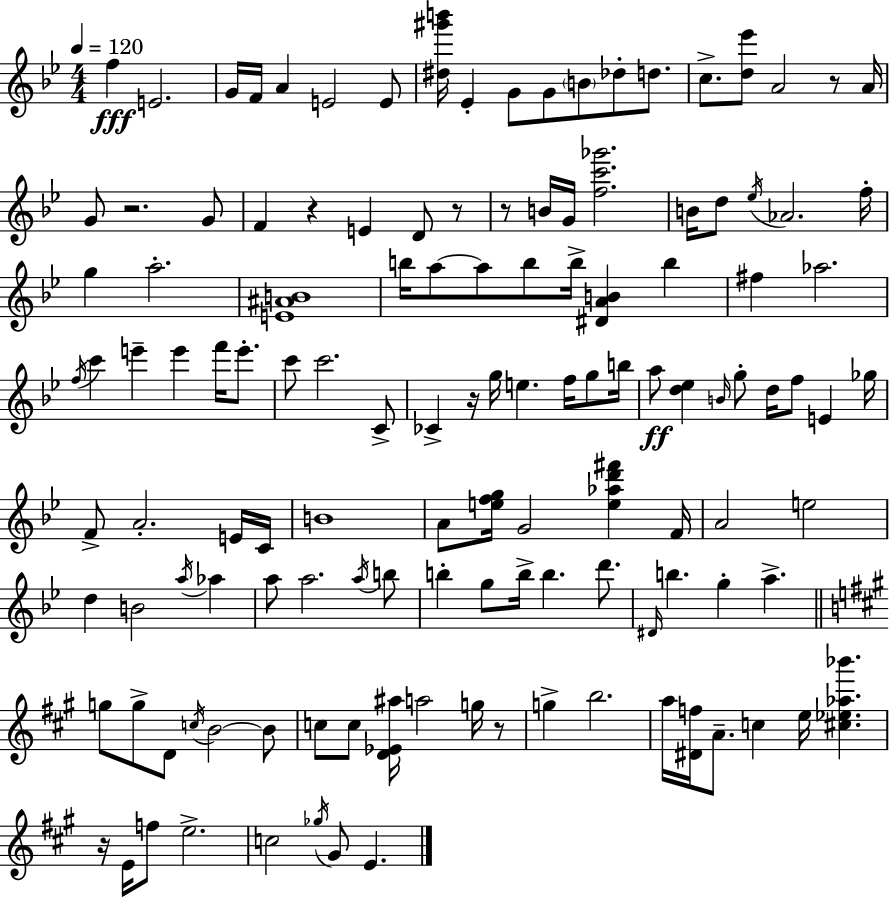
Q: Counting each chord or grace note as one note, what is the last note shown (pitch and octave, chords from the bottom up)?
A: E4